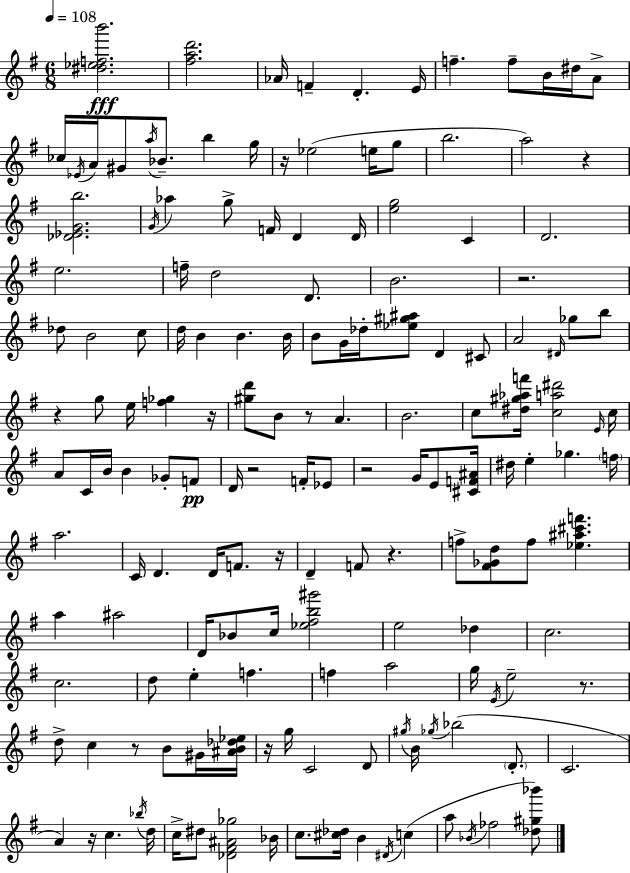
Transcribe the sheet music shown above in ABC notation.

X:1
T:
M:6/8
L:1/8
Q:1/4=108
K:G
!fff![^d_e=fb']6 | [fad']6 | _A/2 !tenuto!=F2 .D3 E/2 | !tenuto!=f3 !tenuto!=f B/2 ^d/2 !accent!A |
_c/2 {/_E/2} A/2 ^G {/a/2} !tenuto!_B3/2 =b2 =g/2 | z/2 (_e4 =e/2 g | b6 | a4) z2 |
[_D_EGb]6 | {/G/2} _a2 !accent!g =F/2 D2 D/2 | [eg]4 C2 | D6 |
e6 | !tenuto!=f/2 d4 D3/2 | B6 | z6 |
_d B4 c | d/2 B2 B3 B/2 | B G/2 ._d/2 [_e^g^a] =D2 ^C | A4 {^D/2} _g b |
z2 g e/2 [=f_g]2 z/2 | [^gd'] B z A3 | B6 | c [^d^g_a=f']/2 [c=a^d']4 {E/2} c/2 |
A C/2 B/2 B2 ._G !pp!=F | D/2 z4 .=F/2 _E | z4 G/2 E [^C=F^A]/2 | ^d/2 .e2 _g3 =f/2 |
a6 | C/2 D3 D/2 =F3/2 z/2 | !tenuto!D2 =F z3 | !accent!=f [^F_Gd] =f [_e^a^c'=f']3 |
a2 ^a4 | D/2 _B c/2 [_ef=b^g']4 | e4 _d2 | c6 |
c6 | d .e2 =f3 | =f2 a4 | g/2 {/E/2} !tenuto!e4 z3/2 |
!accent!d c2 z B ^G/2 [^AB_d_e]/2 | z/2 g/2 C4 D | {/^g/2} B/2 {/_g/2} (_b4 .D3/2 | C6 |
A2) z/2 c3 {/_b/2} d/2 | !accent!c/2 ^d [_DF^A_g]4 _B/2 | c3/2 [^c_d]/2 B2 {/^D/2} (=c2 | a {/_B/2} _f4 [_d^g_b']) |]